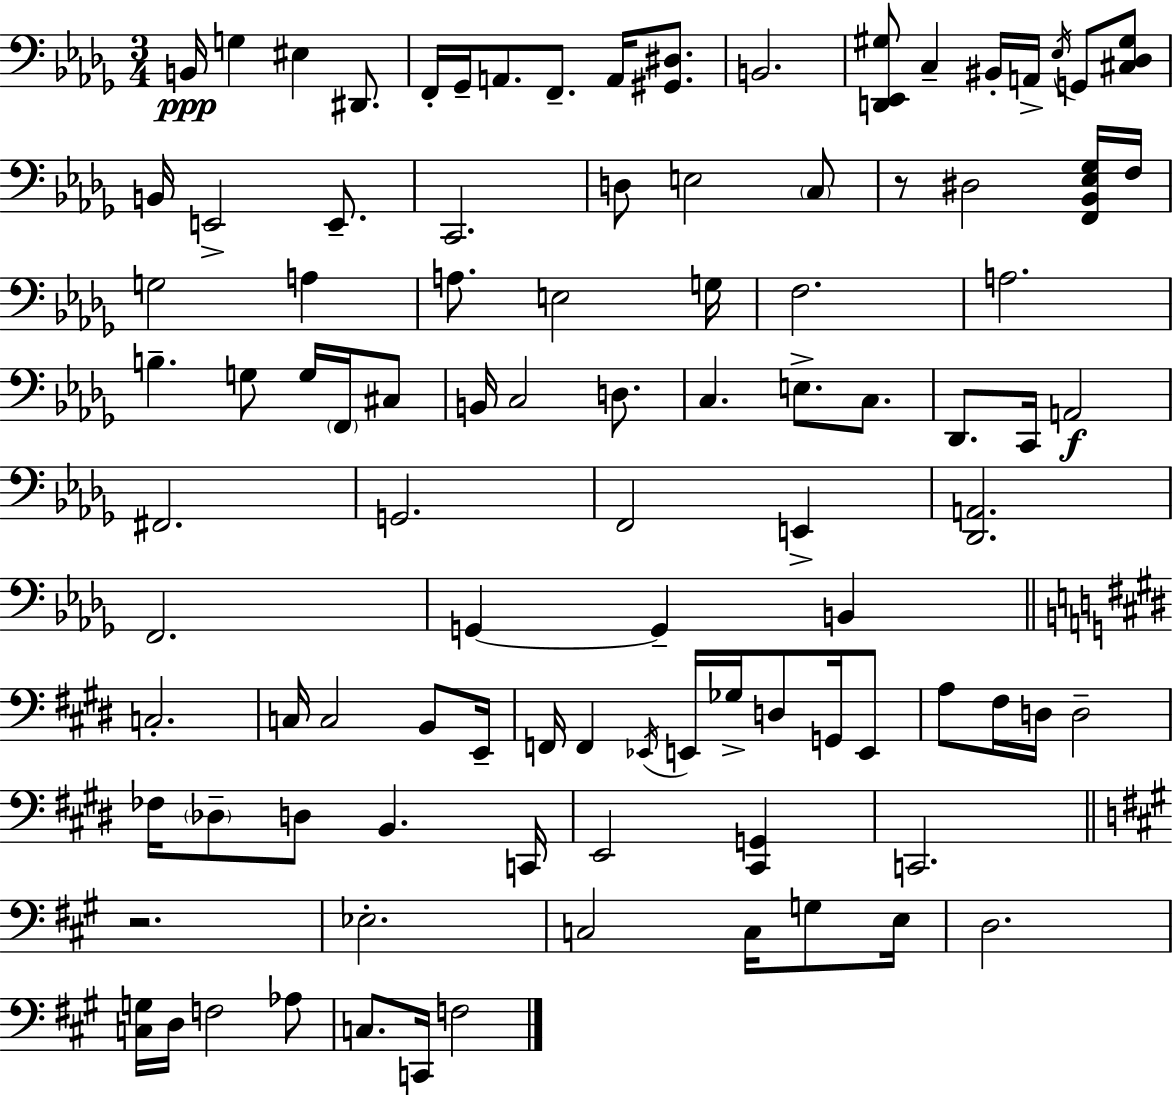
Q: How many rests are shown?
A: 2